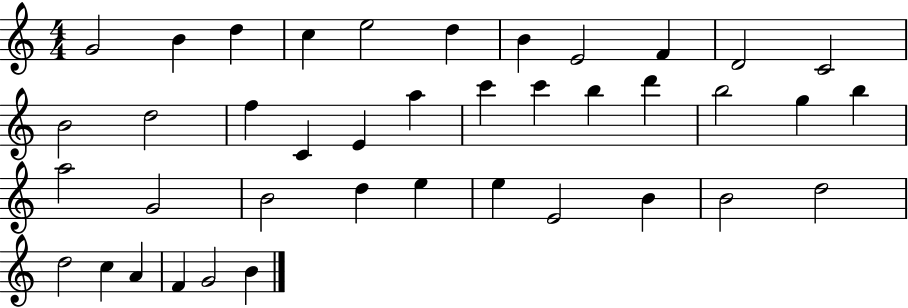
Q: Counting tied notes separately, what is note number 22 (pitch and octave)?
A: B5